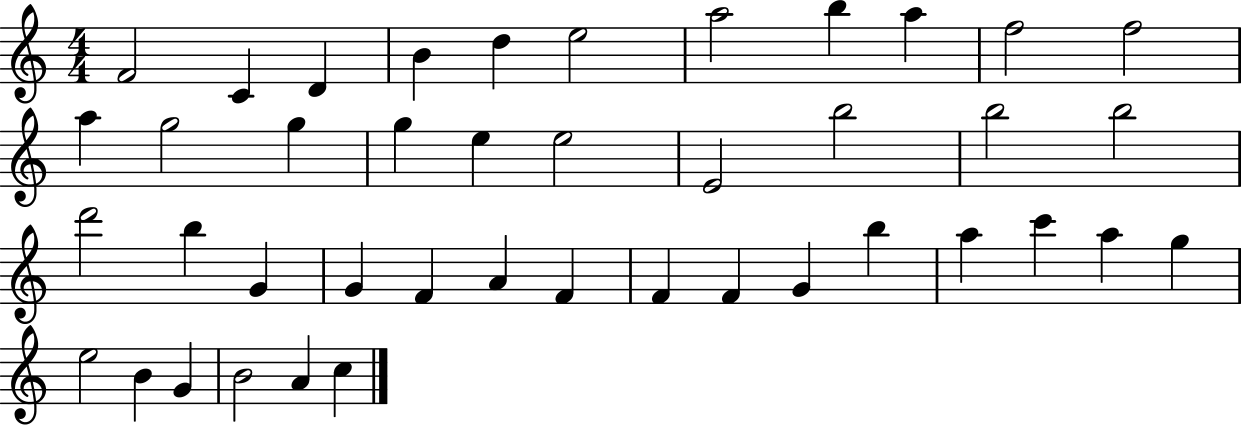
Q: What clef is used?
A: treble